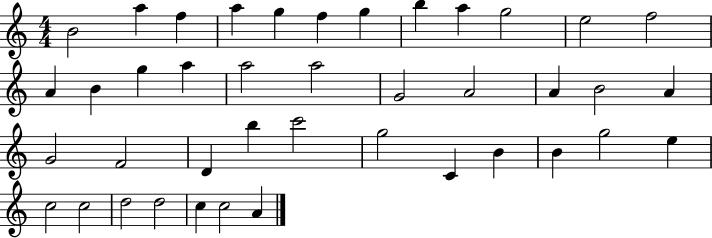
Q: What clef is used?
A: treble